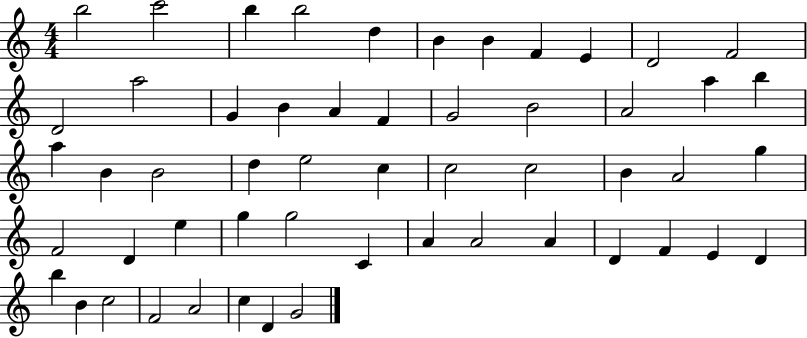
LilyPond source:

{
  \clef treble
  \numericTimeSignature
  \time 4/4
  \key c \major
  b''2 c'''2 | b''4 b''2 d''4 | b'4 b'4 f'4 e'4 | d'2 f'2 | \break d'2 a''2 | g'4 b'4 a'4 f'4 | g'2 b'2 | a'2 a''4 b''4 | \break a''4 b'4 b'2 | d''4 e''2 c''4 | c''2 c''2 | b'4 a'2 g''4 | \break f'2 d'4 e''4 | g''4 g''2 c'4 | a'4 a'2 a'4 | d'4 f'4 e'4 d'4 | \break b''4 b'4 c''2 | f'2 a'2 | c''4 d'4 g'2 | \bar "|."
}